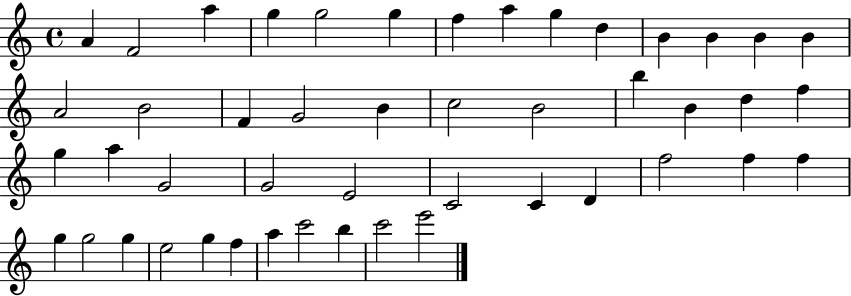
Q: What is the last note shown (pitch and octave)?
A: E6